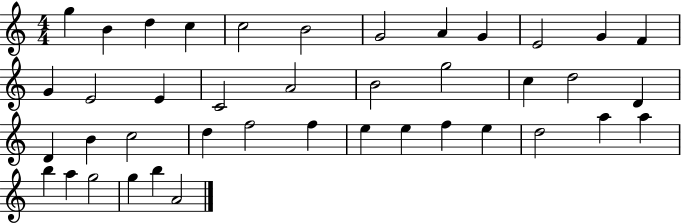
G5/q B4/q D5/q C5/q C5/h B4/h G4/h A4/q G4/q E4/h G4/q F4/q G4/q E4/h E4/q C4/h A4/h B4/h G5/h C5/q D5/h D4/q D4/q B4/q C5/h D5/q F5/h F5/q E5/q E5/q F5/q E5/q D5/h A5/q A5/q B5/q A5/q G5/h G5/q B5/q A4/h